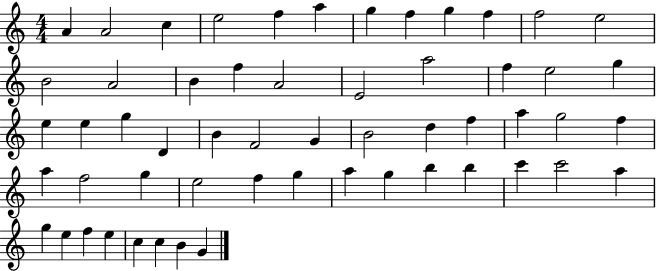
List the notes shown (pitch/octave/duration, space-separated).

A4/q A4/h C5/q E5/h F5/q A5/q G5/q F5/q G5/q F5/q F5/h E5/h B4/h A4/h B4/q F5/q A4/h E4/h A5/h F5/q E5/h G5/q E5/q E5/q G5/q D4/q B4/q F4/h G4/q B4/h D5/q F5/q A5/q G5/h F5/q A5/q F5/h G5/q E5/h F5/q G5/q A5/q G5/q B5/q B5/q C6/q C6/h A5/q G5/q E5/q F5/q E5/q C5/q C5/q B4/q G4/q